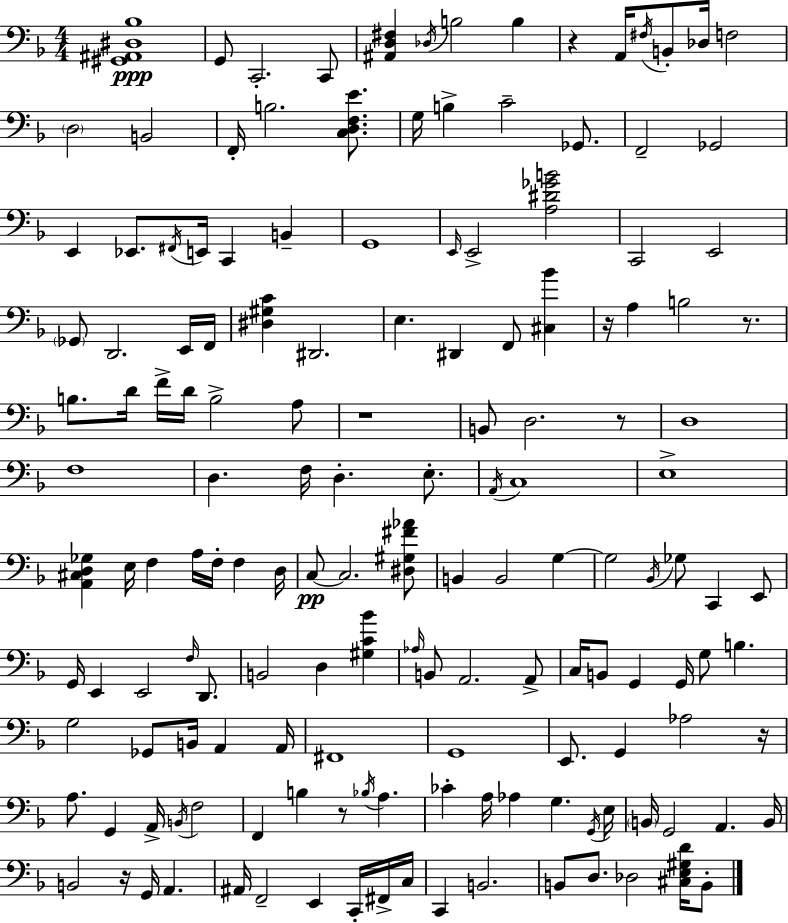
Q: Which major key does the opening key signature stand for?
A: F major